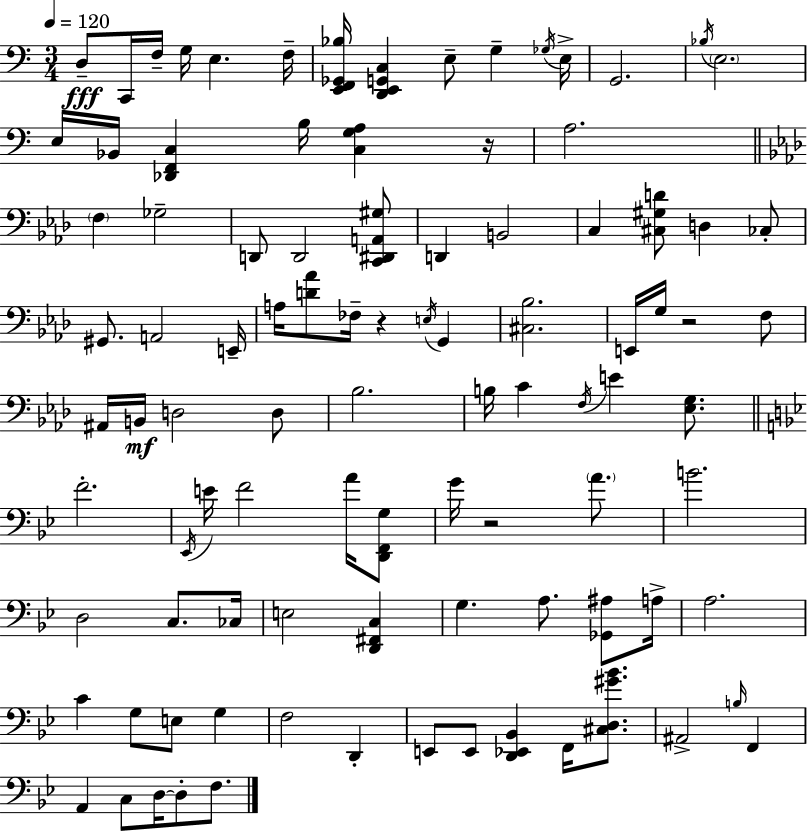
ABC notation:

X:1
T:
M:3/4
L:1/8
Q:1/4=120
K:C clef=bass
!fff!!tenuto!D, C,,/2 !tenuto!F,/2 G,/2 E,3 !tenuto!F,/2 | [E,,F,,_G,,_B,]/2 [D,,E,,=G,,C,]2 !tenuto!E, !tenuto!=G,2 {/_G,/2} !accent!E,/2 | G,,6 | {/_B,/2} E,6 |
E,/2 _B,,/2 [_D,,F,,C,]2 =B,/2 [C,G,A,]2 z/2 | A,6 ||
K:Ab clef=bass
F,2 !tenuto!_G,4 | =D,, =D,,4 [C,,^D,,=A,,^G,] | =D,,2 =B,,4 | C,2 [^C,^G,=D] =D,2 ._C, |
^G,,3/2 =A,,4 !tenuto!=E,,/2 | =A,/2 [=D_A] !tenuto!_F,/2 z2 {/=E,/2} G,,2 | [^C,B,]6 | =E,,/2 G,/2 z4 F, |
^A,,/2 !mf!=B,,/2 =D,4 =D, | B,6 | =B,/2 C2 {/F,/2} =E2 [_E,G,]3/2 ||
K:Gm clef=bass
.F6 | {/E,,/2} =E/2 F4 A/2 [D,,F,,G,] | G/2 z4 A3/2 | =B6 |
D,4 C,3/2 _C,/2 | =E,4 [D,,^F,,C,]2 | G,3 A,3/2 [_G,,^A,] !accent!=A,/2 | A,6 |
C2 G, =E, G,2 | F,4 .D,,2 | =E,, =E,, [D,,_E,,B,,]2 F,,/2 [^C,D,^GB]3/2 | !accent!^A,,4 {=B,/2} F,,2 |
A,,2 C, D,/2- .D, F,3/2 |]